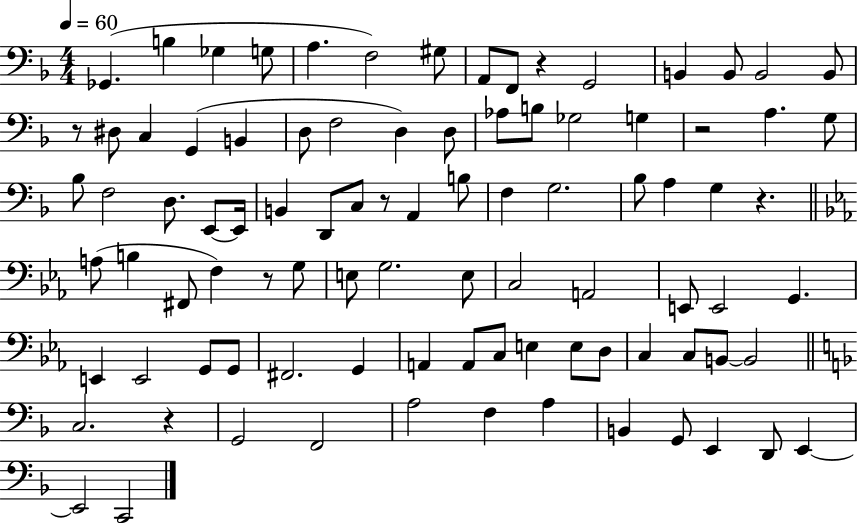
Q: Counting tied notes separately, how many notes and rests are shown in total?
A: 92